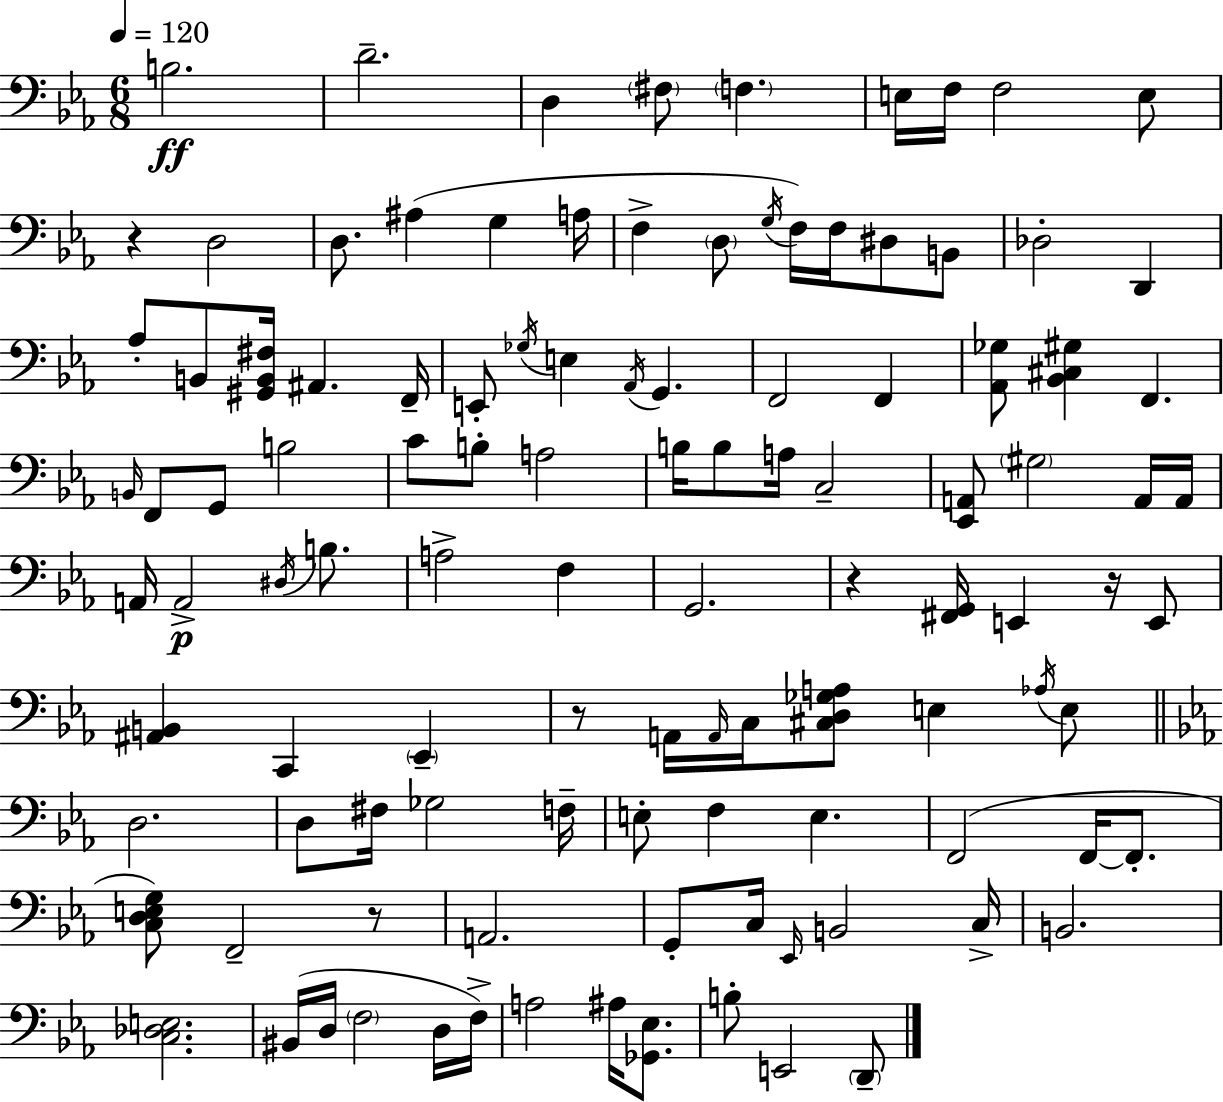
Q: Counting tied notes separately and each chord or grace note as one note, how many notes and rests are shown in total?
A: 110